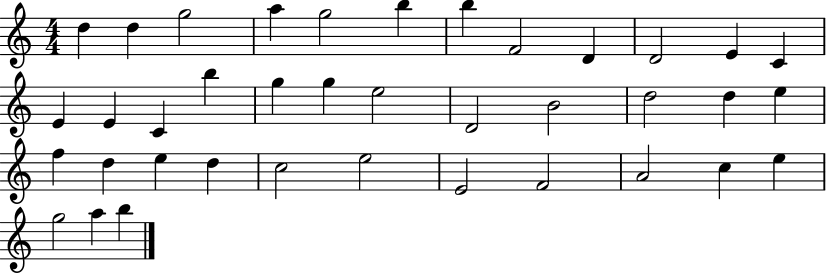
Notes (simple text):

D5/q D5/q G5/h A5/q G5/h B5/q B5/q F4/h D4/q D4/h E4/q C4/q E4/q E4/q C4/q B5/q G5/q G5/q E5/h D4/h B4/h D5/h D5/q E5/q F5/q D5/q E5/q D5/q C5/h E5/h E4/h F4/h A4/h C5/q E5/q G5/h A5/q B5/q